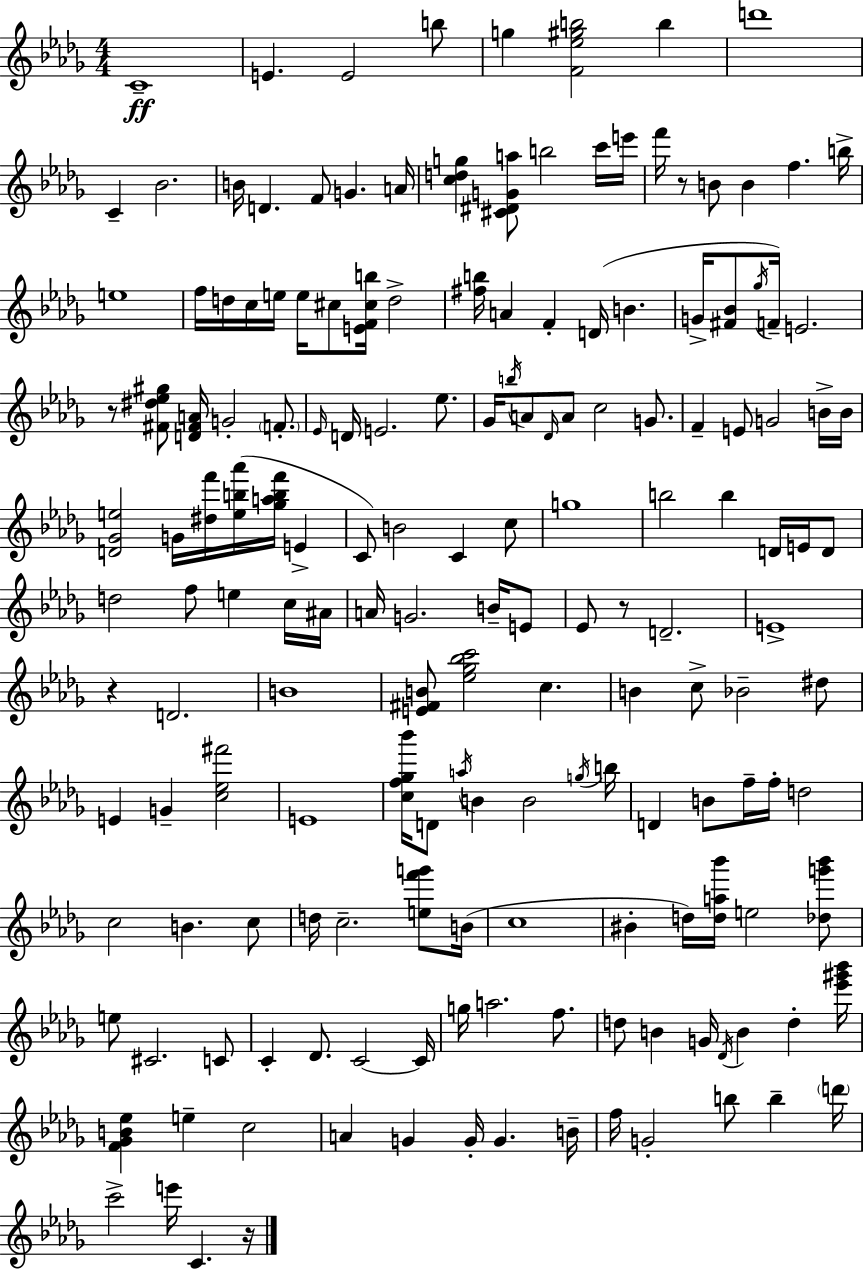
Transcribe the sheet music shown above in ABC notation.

X:1
T:
M:4/4
L:1/8
K:Bbm
!ff!!tenuto!C8 | =E3 =E4 =b | =g2 [Fe^g=b]4 =b2 | =d'8 |
!tenuto!C2 B6 | =B/2 =D3 F =G3 =A/2 | [c=d=g]2 [^C^D=G=a] =b4 =c'/2 =e'/2 | f'/2 z =B =B2 f3 !accent!=b/2 |
=e8 | f/2 =d/2 c/2 =e/2 =e/2 ^c [=EF^c=b]/2 !accent!=d4 | [^f=b]/2 =A2 .=F2 (=D/2 =B3 | !accent!=G/2 [^FB] {/_g/2} !tenuto!=F/2) =E6 |
z [^F^de^g] [=D^F=A]/2 .=G4 .=F3/2 | {E/2} =D/2 =E6 _e3/2 | G/2 {/=b/2} =A {D/2} =A c4 =G3/2 | !tenuto!F2 =E =G4 !accent!=B/2 =B/2 |
[=DG=e]4 =G/2 [^df']/2 ([=e=ba']/2 [_g=a=bf']/2 !accent!=E2 | C) =B4 C2 c | =g8 | =b4 =b2 =D/2 =E/2 =D |
=d4 f =e2 c/2 ^A/2 | =A/2 =G6 !tenuto!=B/2 =E | E z !tenuto!=D6 | !accent!=E8 |
z2 =D6 | =B8 | [=E^F=B] [_eg_bc']4 c3 | =B2 !accent!c !tenuto!_B4 ^d |
=E2 !tenuto!=G2 [c_e^f']4 | =E8 | [cfgb']/2 =D {/=a/2} =B2 =B4 {/=g/2} =b/2 | =D2 =B !tenuto!f/2 .f/2 =d4 |
c4 =B3 c | =d/2 !tenuto!c6 [=ef'=g'] (=B/2 | c8 | .^B2 =d/2) [=d=a_b']/2 =e4 [_d=g'_b'] |
=e ^C6 =C | .C2 D3/2 C4- C/2 | =g/2 =a6 f3/2 | =d =B2 =G/2 {/_D/2} =B2 .=d2 [e'^g'_b']/2 |
[FG=Be]2 !tenuto!=e2 c4 | =A2 =G2 .=G/2 =G3 !tenuto!=B/2 | f/2 .=G4 =b !tenuto!=b2 =d'/2 | !accent!c'4 =e'/2 C3 z/2 |]